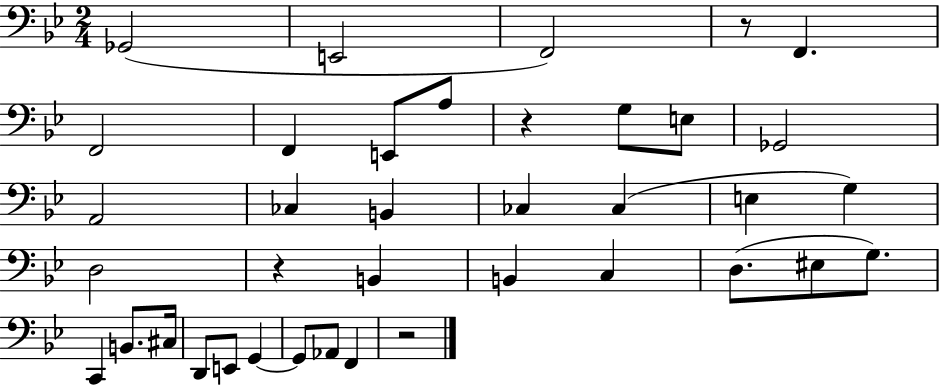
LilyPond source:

{
  \clef bass
  \numericTimeSignature
  \time 2/4
  \key bes \major
  ges,2( | e,2 | f,2) | r8 f,4. | \break f,2 | f,4 e,8 a8 | r4 g8 e8 | ges,2 | \break a,2 | ces4 b,4 | ces4 ces4( | e4 g4) | \break d2 | r4 b,4 | b,4 c4 | d8.( eis8 g8.) | \break c,4 b,8. cis16 | d,8 e,8 g,4~ | g,8 aes,8 f,4 | r2 | \break \bar "|."
}